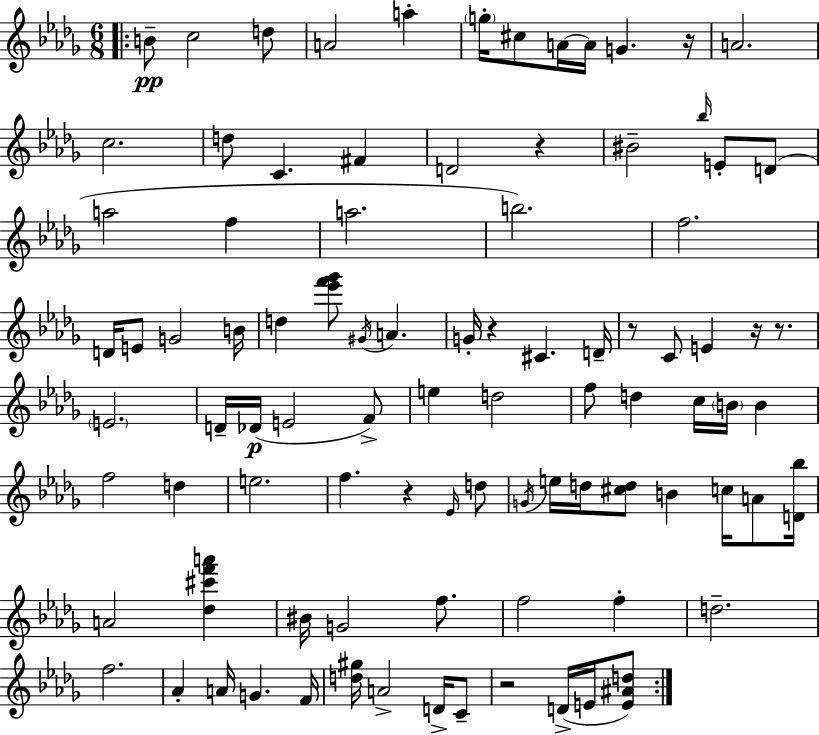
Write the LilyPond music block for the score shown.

{
  \clef treble
  \numericTimeSignature
  \time 6/8
  \key bes \minor
  \repeat volta 2 { \bar ".|:" b'8--\pp c''2 d''8 | a'2 a''4-. | \parenthesize g''16-. cis''8 a'16~ a'16 g'4. r16 | a'2. | \break c''2. | d''8 c'4. fis'4 | d'2 r4 | bis'2-- \grace { bes''16 } e'8-. d'8( | \break a''2 f''4 | a''2. | b''2.) | f''2. | \break d'16 e'8 g'2 b'16 | d''4 <ees''' f''' ges'''>8 \acciaccatura { gis'16 } a'4. | g'16-. r4 cis'4. d'16-- | r8 c'8 e'4 r16 r8. | \break \parenthesize e'2. | d'16-- des'16(\p e'2 f'8->) | e''4 d''2 | f''8 d''4 c''16 \parenthesize b'16 b'4 | \break f''2 d''4 | e''2. | f''4. r4 \grace { ees'16 } d''8 | \acciaccatura { g'16 } e''16 d''16 <cis'' d''>8 b'4 c''16 a'8 <d' bes''>16 | \break a'2 <des'' cis''' f''' a'''>4 | bis'16 g'2 f''8. | f''2 f''4-. | d''2.-- | \break f''2. | aes'4-. a'16 g'4. f'16 | <d'' gis''>16 a'2-> d'16-> c'8-- | r2 d'16->( e'16 <e' ais' d''>8) | \break }
}